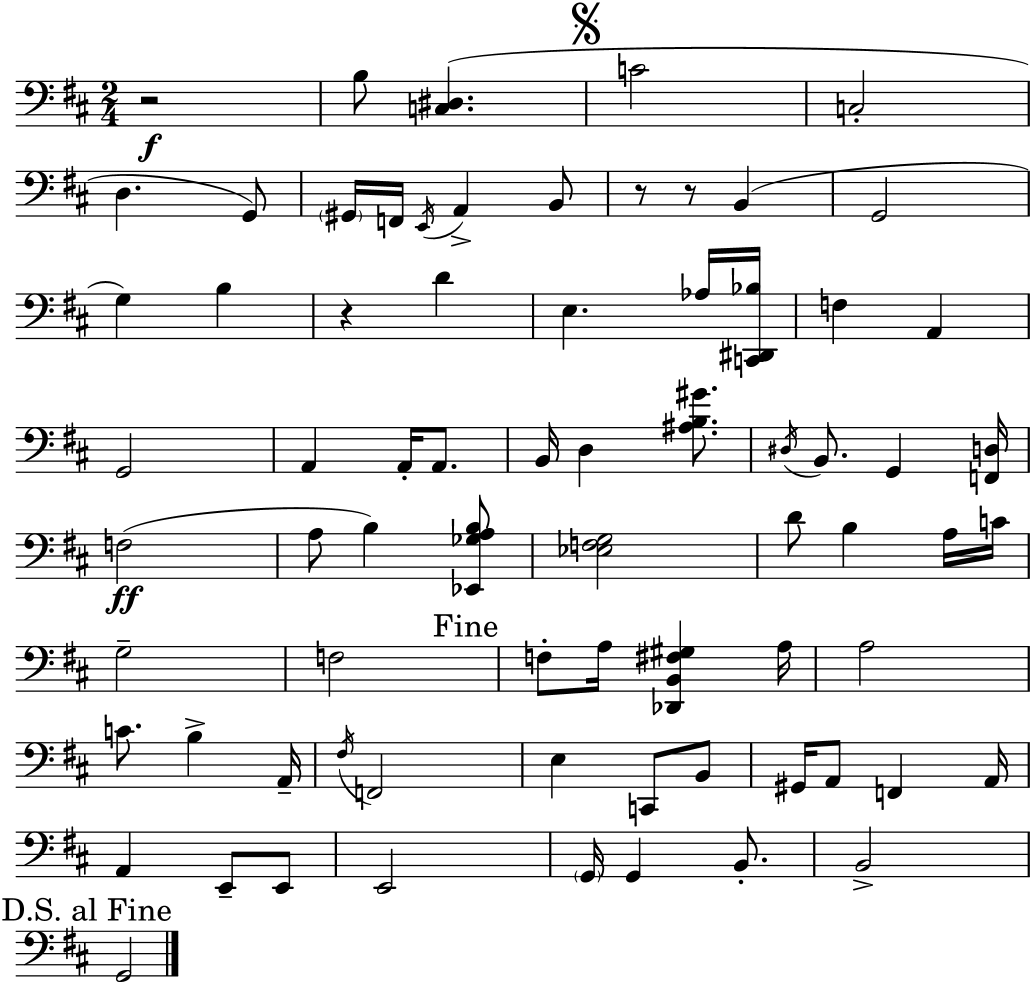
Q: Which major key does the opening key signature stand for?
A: D major